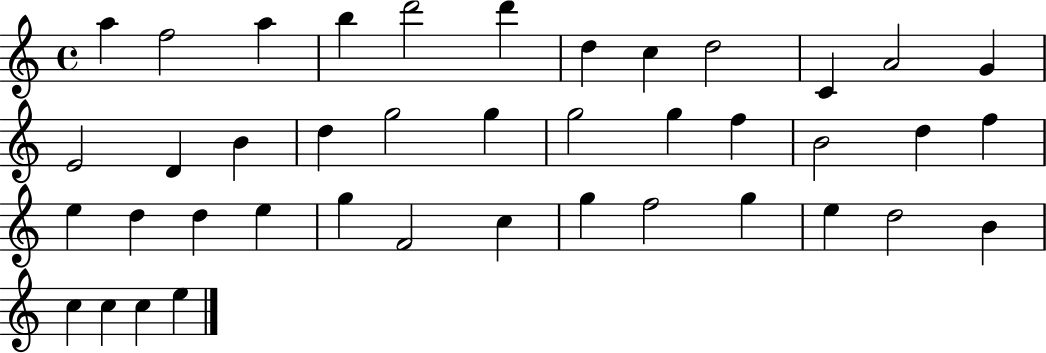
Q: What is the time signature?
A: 4/4